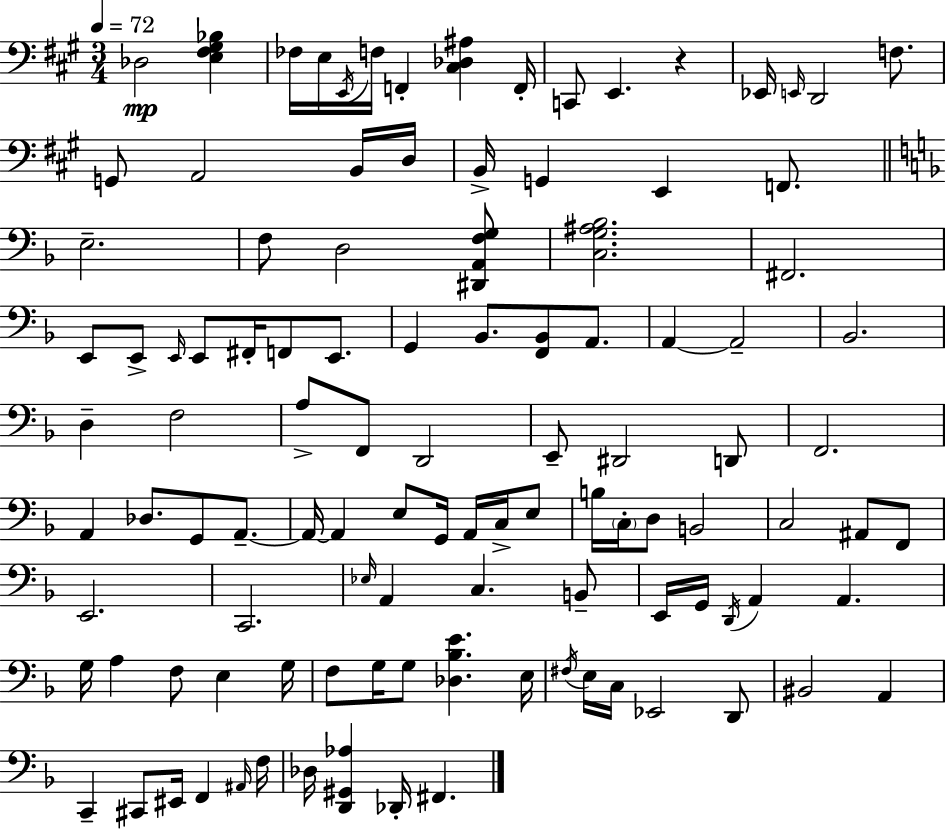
X:1
T:
M:3/4
L:1/8
Q:1/4=72
K:A clef=bass
!mp!_D,4 [E,F,G,_B,]2 | _F,/2 E,/2 {/E,,/2} =F,/2 .=F,,2 [C,_D,^A,]2 .=F,,/2 | =C,, E,,3 z2 | _E,,/2 {=E,,/2} D,,4 =F,3/2 |
=G,, A,,4 B,,/2 D,/2 | !accent!B,,/2 =G,,2 E,,2 =F,,3/2 ||
K:F clef=bass
!tenuto!E,6 | F, D,4 [^D,,A,,F,G,] | [C,G,^A,B,]6 | ^F,,6 |
E,, !accent!E,, {E,,/2} E,, .^F,,/2 =F,, E,,3/2 | G,,2 B,,3/2 [F,,B,,] A,,3/2 | A,,2- !tenuto!A,,4 | B,,6 |
!tenuto!D,2 F,4 | !accent!A, F,, D,,4 | !tenuto!E,, ^D,,4 =D,, | F,,6 |
A,,2 _D,3/2 G,, !tenuto!A,,3/2- | A,,/2- A,,2 E, G,,/2 A,,/2 !accent!C,/2 E, | =B,/2 .C,/2 D, =B,,4 | C,4 ^A,, F,, |
E,,6 | C,,6 | {_E,/2} A,,2 C,3 !tenuto!=B,, | E,,/2 G,,/2 {/D,,/2} A,,2 A,,3 |
G,/2 A,2 F, E,2 G,/2 | F, G,/2 G, [_D,B,E]3 E,/2 | {/^F,/2} E,/2 C,/2 _E,,4 D,, | ^B,,4 A,,2 |
!tenuto!C,,2 ^C,, ^E,,/2 F,,2 {^A,,/2} F,/2 | _D,/2 [=D,,^G,,_A,]2 ._D,,/2 ^F,,3 |]